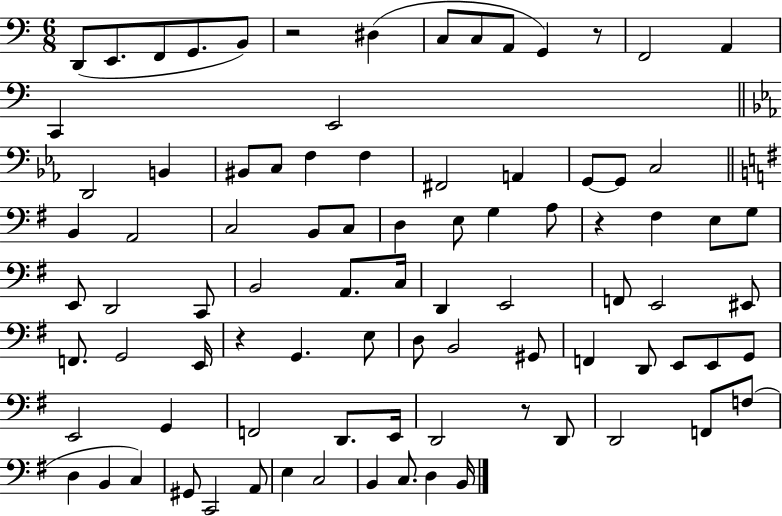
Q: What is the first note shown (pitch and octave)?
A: D2